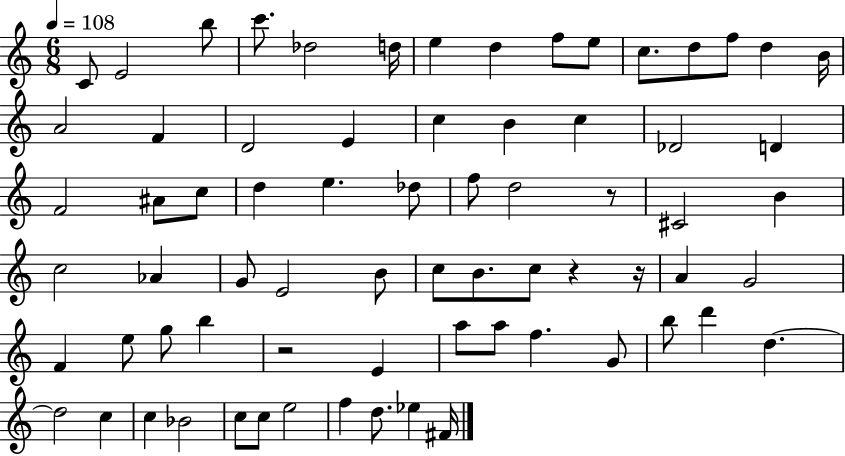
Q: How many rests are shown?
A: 4